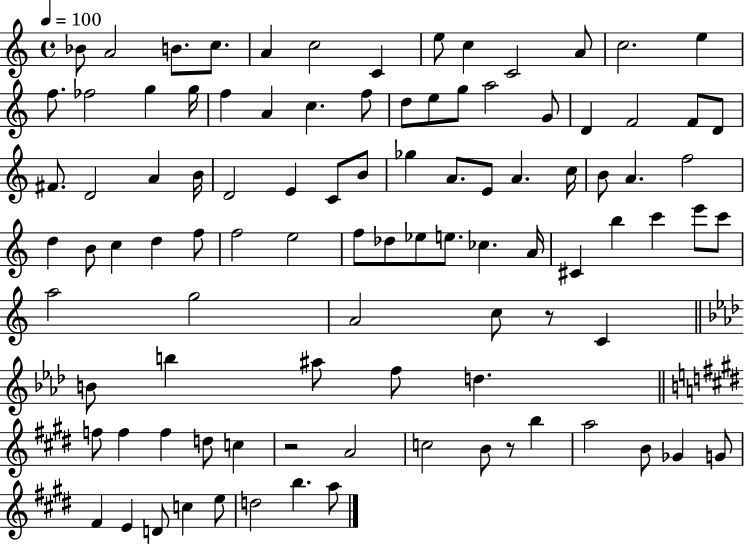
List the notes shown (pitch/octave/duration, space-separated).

Bb4/e A4/h B4/e. C5/e. A4/q C5/h C4/q E5/e C5/q C4/h A4/e C5/h. E5/q F5/e. Fb5/h G5/q G5/s F5/q A4/q C5/q. F5/e D5/e E5/e G5/e A5/h G4/e D4/q F4/h F4/e D4/e F#4/e. D4/h A4/q B4/s D4/h E4/q C4/e B4/e Gb5/q A4/e. E4/e A4/q. C5/s B4/e A4/q. F5/h D5/q B4/e C5/q D5/q F5/e F5/h E5/h F5/e Db5/e Eb5/e E5/e. Cb5/q. A4/s C#4/q B5/q C6/q E6/e C6/e A5/h G5/h A4/h C5/e R/e C4/q B4/e B5/q A#5/e F5/e D5/q. F5/e F5/q F5/q D5/e C5/q R/h A4/h C5/h B4/e R/e B5/q A5/h B4/e Gb4/q G4/e F#4/q E4/q D4/e C5/q E5/e D5/h B5/q. A5/e